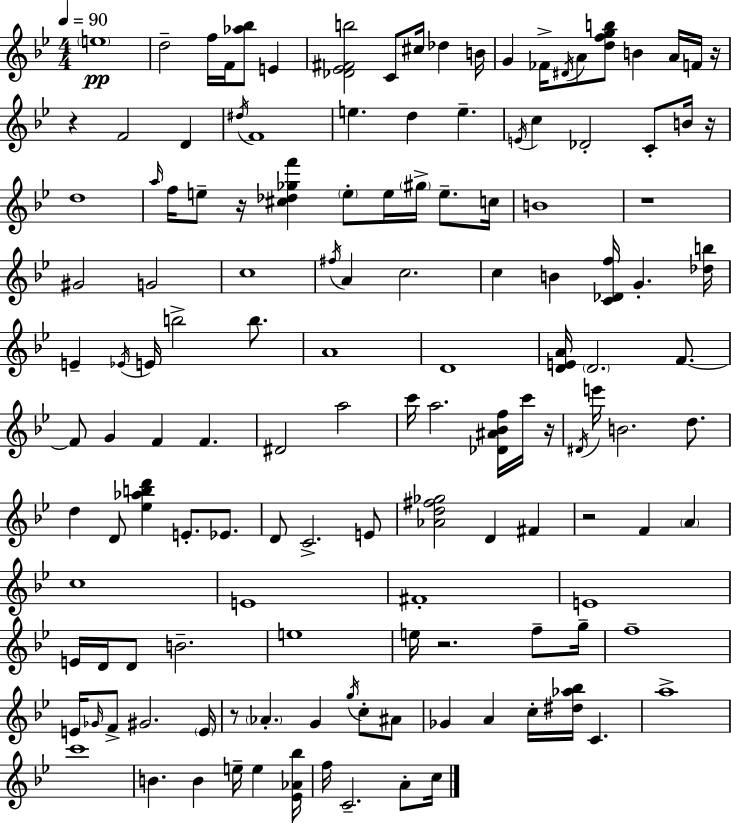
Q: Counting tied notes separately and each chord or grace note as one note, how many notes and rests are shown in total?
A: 138